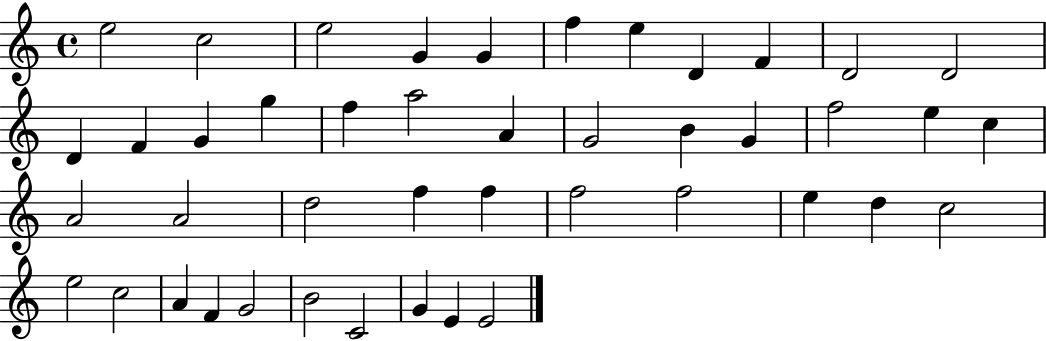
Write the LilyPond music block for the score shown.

{
  \clef treble
  \time 4/4
  \defaultTimeSignature
  \key c \major
  e''2 c''2 | e''2 g'4 g'4 | f''4 e''4 d'4 f'4 | d'2 d'2 | \break d'4 f'4 g'4 g''4 | f''4 a''2 a'4 | g'2 b'4 g'4 | f''2 e''4 c''4 | \break a'2 a'2 | d''2 f''4 f''4 | f''2 f''2 | e''4 d''4 c''2 | \break e''2 c''2 | a'4 f'4 g'2 | b'2 c'2 | g'4 e'4 e'2 | \break \bar "|."
}